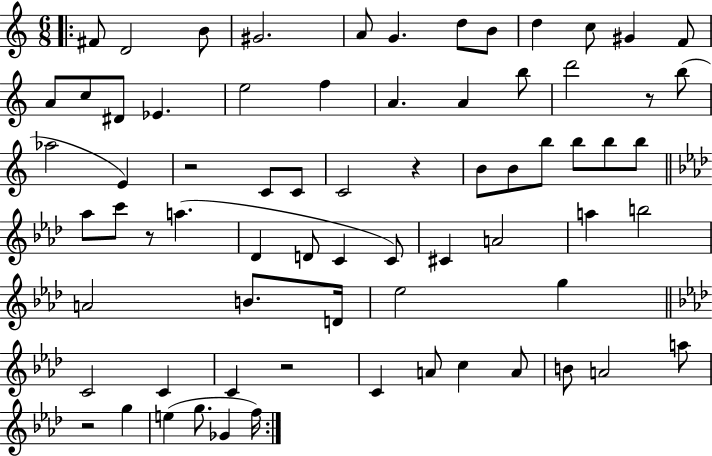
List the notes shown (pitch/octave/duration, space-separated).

F#4/e D4/h B4/e G#4/h. A4/e G4/q. D5/e B4/e D5/q C5/e G#4/q F4/e A4/e C5/e D#4/e Eb4/q. E5/h F5/q A4/q. A4/q B5/e D6/h R/e B5/e Ab5/h E4/q R/h C4/e C4/e C4/h R/q B4/e B4/e B5/e B5/e B5/e B5/e Ab5/e C6/e R/e A5/q. Db4/q D4/e C4/q C4/e C#4/q A4/h A5/q B5/h A4/h B4/e. D4/s Eb5/h G5/q C4/h C4/q C4/q R/h C4/q A4/e C5/q A4/e B4/e A4/h A5/e R/h G5/q E5/q G5/e. Gb4/q F5/s